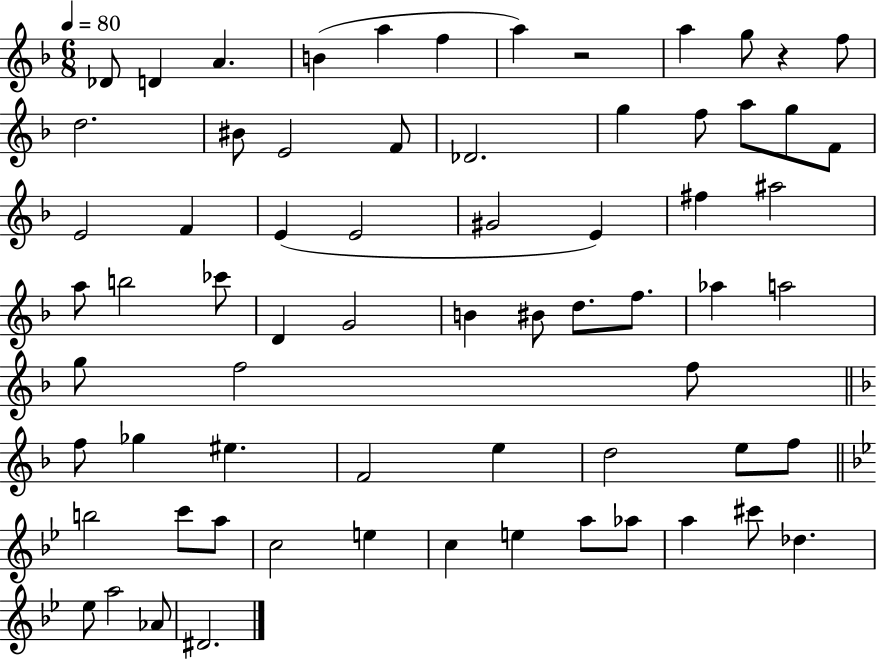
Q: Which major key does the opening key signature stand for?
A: F major